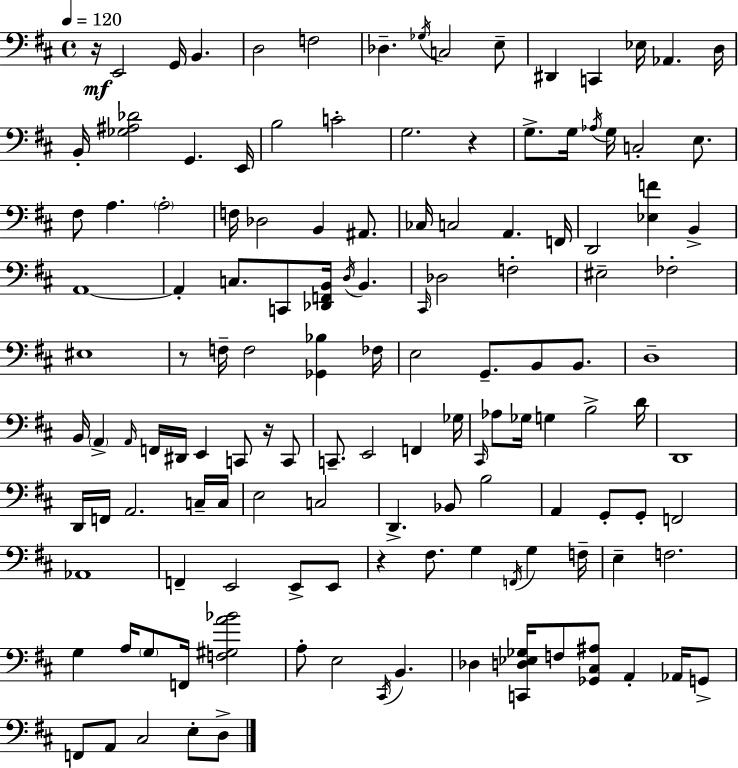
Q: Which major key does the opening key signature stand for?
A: D major